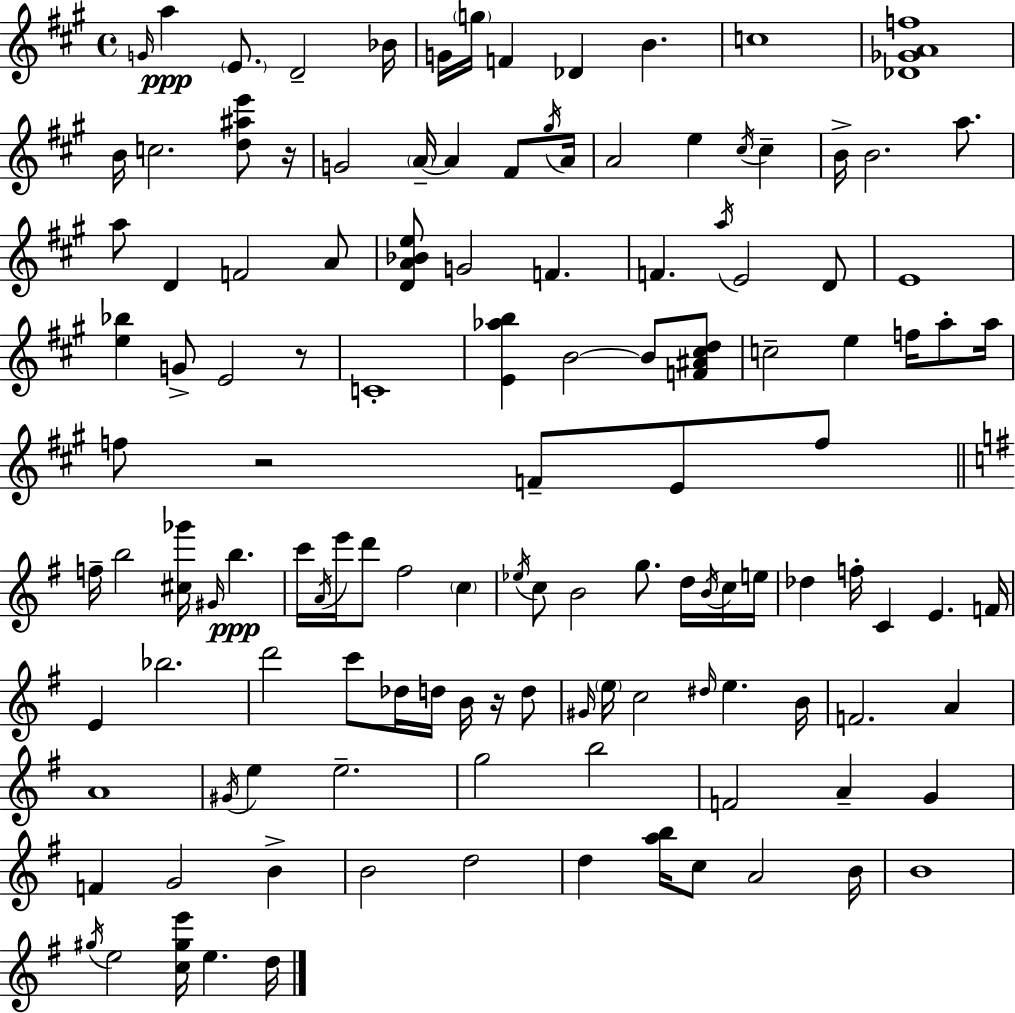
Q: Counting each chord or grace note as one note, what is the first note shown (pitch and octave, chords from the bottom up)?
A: G4